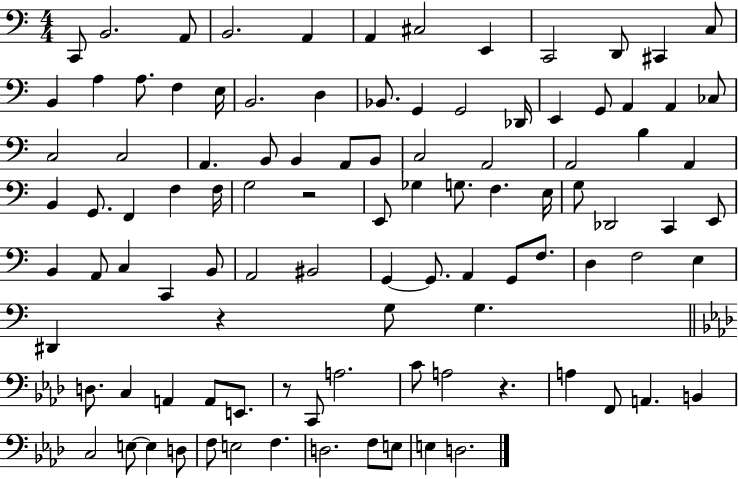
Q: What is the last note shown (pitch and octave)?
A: D3